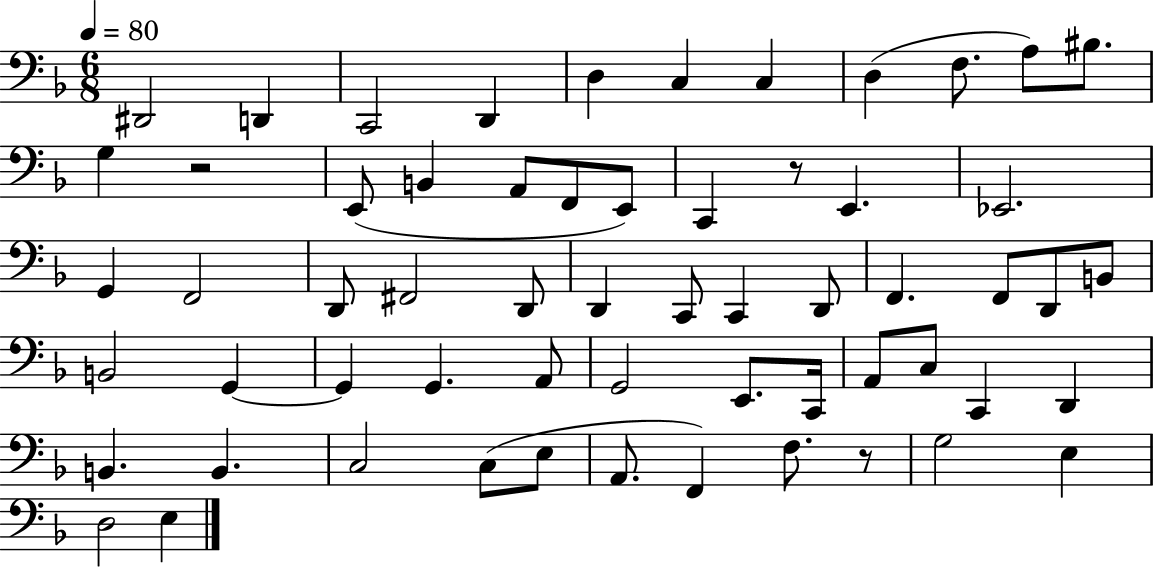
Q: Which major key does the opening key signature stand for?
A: F major